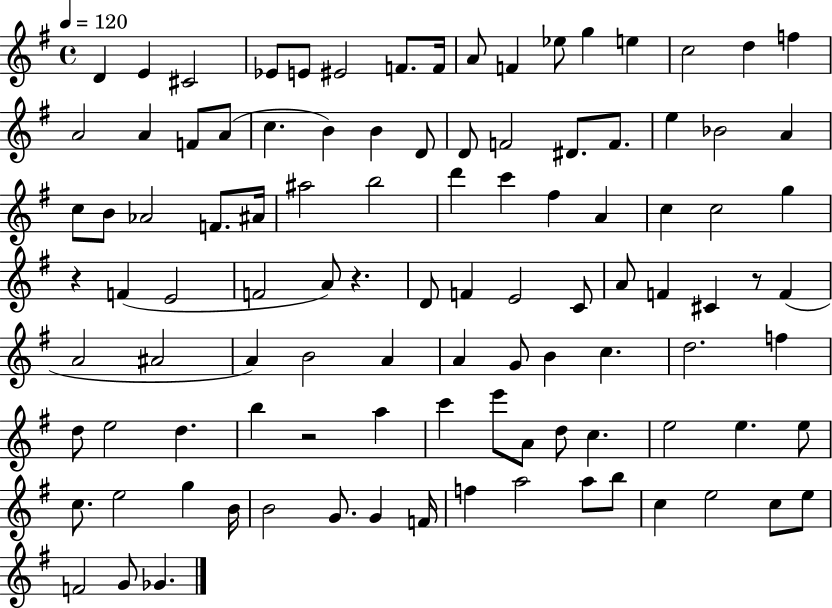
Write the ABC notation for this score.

X:1
T:
M:C
L:1/8
Q:1/4=120
K:G
D2 E2 ^C4 | _E =E ^E4 =F3/2 =F/2 | A =F2 _e g2 =e2 | c4 d2 =f2 |
A4 A2 =F (A | c3 B2) B2 D | D =F4 ^D3/2 =F3/2 | e2 _B4 A2 |
c B _A4 =F3/2 ^A/2 | ^a4 b4 | d'2 c'2 f2 A2 | c2 c4 g2 |
z2 (=F2 E4 | =F4 A) z3 | D =F2 E4 C | A =F2 ^C2 z (=F2 |
A4 ^A4 | A2) B4 A2 | A2 G B2 c3 | d6 =f2 |
d e4 d3 | b2 z4 a2 | c'2 e' A d c3 | e4 e3 e |
c3/2 e4 g2 B/2 | B4 G3/2 G2 =F/2 | =f2 a4 a b | c2 e4 c e |
=F4 G _G3 |]